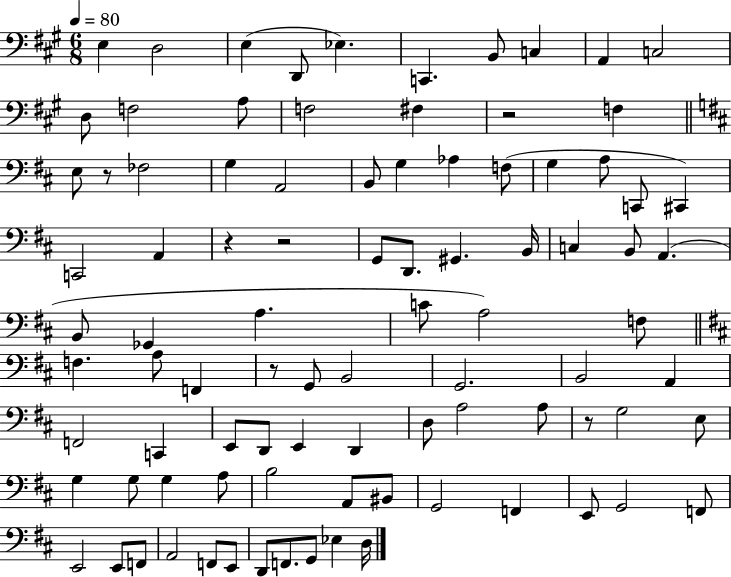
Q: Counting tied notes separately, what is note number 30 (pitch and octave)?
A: A2